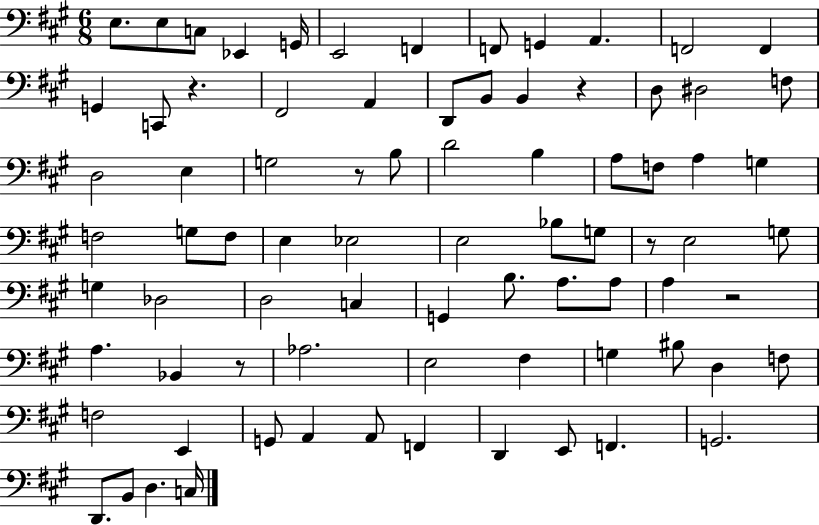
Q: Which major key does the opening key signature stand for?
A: A major